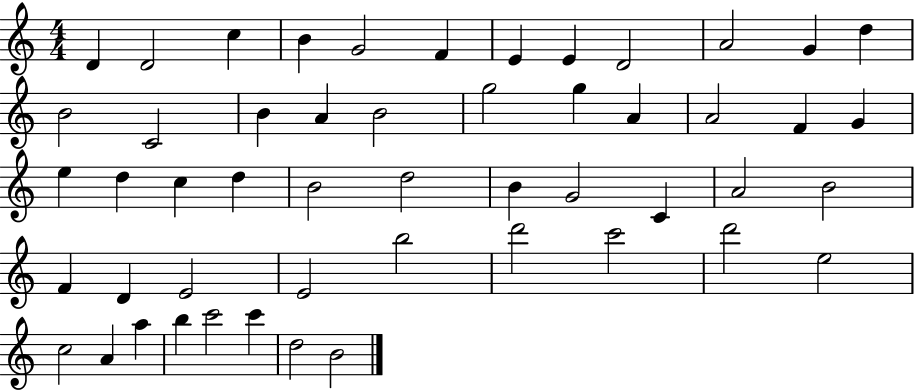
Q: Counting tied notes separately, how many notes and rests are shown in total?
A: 51